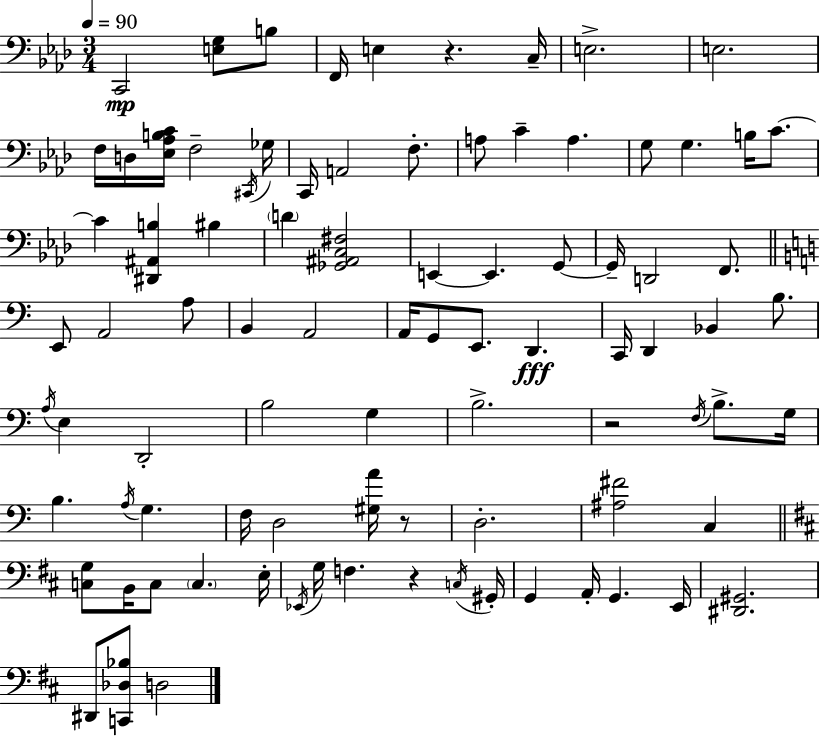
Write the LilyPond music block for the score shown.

{
  \clef bass
  \numericTimeSignature
  \time 3/4
  \key aes \major
  \tempo 4 = 90
  c,2\mp <e g>8 b8 | f,16 e4 r4. c16-- | e2.-> | e2. | \break f16 d16 <ees aes b c'>16 f2-- \acciaccatura { cis,16 } ges16 | c,16 a,2 f8.-. | a8 c'4-- a4. | g8 g4. b16 c'8.~ | \break c'4 <dis, ais, b>4 bis4 | \parenthesize d'4 <ges, ais, c fis>2 | e,4~ e,4. g,8~ | g,16-- d,2 f,8. | \break \bar "||" \break \key c \major e,8 a,2 a8 | b,4 a,2 | a,16 g,8 e,8. d,4.\fff | c,16 d,4 bes,4 b8. | \break \acciaccatura { a16 } e4 d,2-. | b2 g4 | b2.-> | r2 \acciaccatura { f16 } b8.-> g16 | \break b4. \acciaccatura { a16 } g4. | f16 d2 <gis a'>16 r8 | d2.-. | <ais fis'>2 c4 | \break \bar "||" \break \key d \major <c g>8 b,16 c8 \parenthesize c4. e16-. | \acciaccatura { ees,16 } g16 f4. r4 \acciaccatura { c16 } gis,16-. | g,4 a,16-. g,4. e,16 | <dis, gis,>2. | \break dis,8 <c, des bes>8 d2 | \bar "|."
}